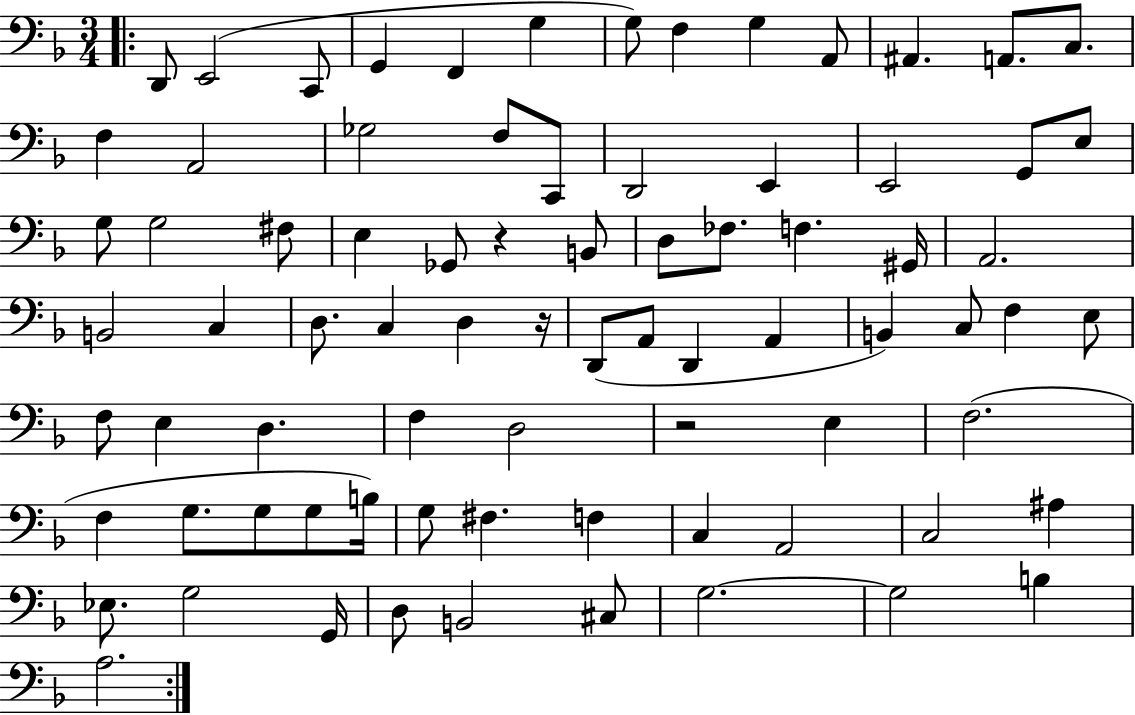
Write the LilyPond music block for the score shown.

{
  \clef bass
  \numericTimeSignature
  \time 3/4
  \key f \major
  \repeat volta 2 { \bar ".|:" d,8 e,2( c,8 | g,4 f,4 g4 | g8) f4 g4 a,8 | ais,4. a,8. c8. | \break f4 a,2 | ges2 f8 c,8 | d,2 e,4 | e,2 g,8 e8 | \break g8 g2 fis8 | e4 ges,8 r4 b,8 | d8 fes8. f4. gis,16 | a,2. | \break b,2 c4 | d8. c4 d4 r16 | d,8( a,8 d,4 a,4 | b,4) c8 f4 e8 | \break f8 e4 d4. | f4 d2 | r2 e4 | f2.( | \break f4 g8. g8 g8 b16) | g8 fis4. f4 | c4 a,2 | c2 ais4 | \break ees8. g2 g,16 | d8 b,2 cis8 | g2.~ | g2 b4 | \break a2. | }
}